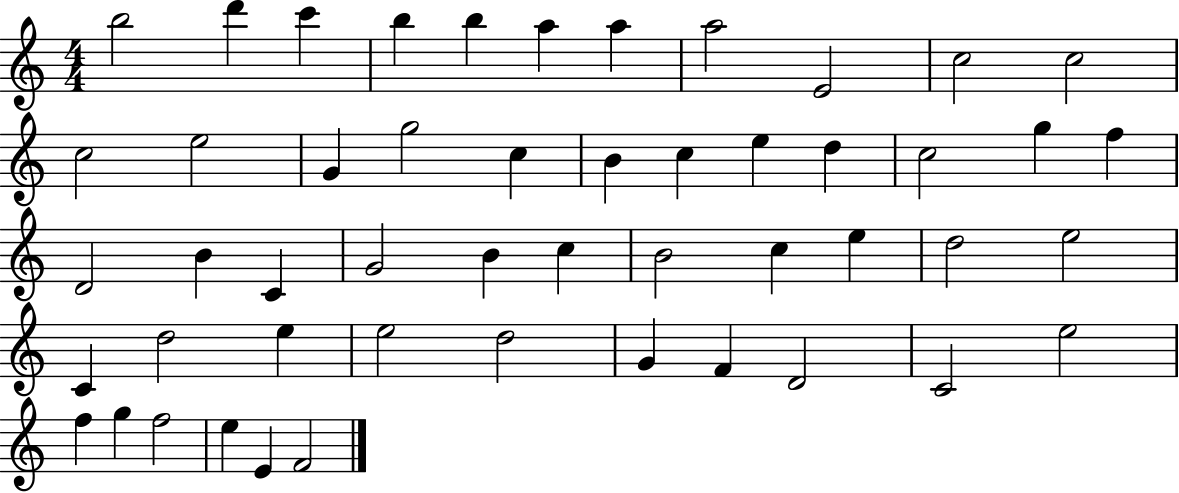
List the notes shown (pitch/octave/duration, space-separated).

B5/h D6/q C6/q B5/q B5/q A5/q A5/q A5/h E4/h C5/h C5/h C5/h E5/h G4/q G5/h C5/q B4/q C5/q E5/q D5/q C5/h G5/q F5/q D4/h B4/q C4/q G4/h B4/q C5/q B4/h C5/q E5/q D5/h E5/h C4/q D5/h E5/q E5/h D5/h G4/q F4/q D4/h C4/h E5/h F5/q G5/q F5/h E5/q E4/q F4/h